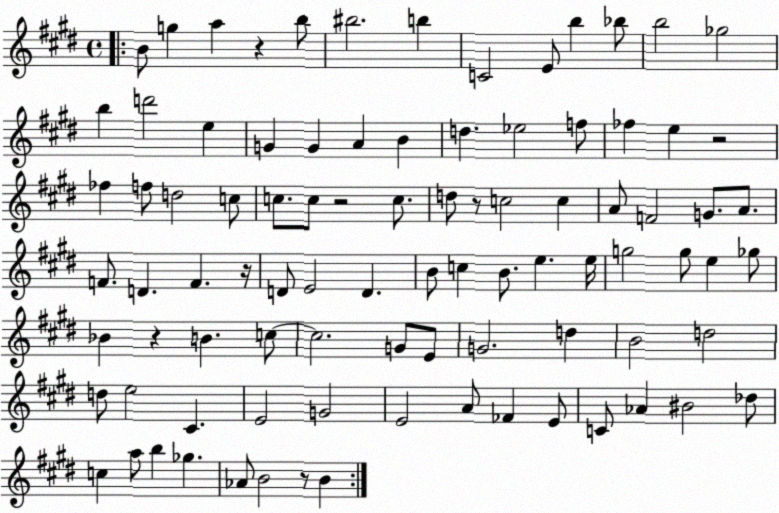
X:1
T:
M:C
L:1/8
K:E
|: B =g2 a2 z2 b | ^b6 =b2 | =C4 E b2 _b | b4 _g4 |
b2 =d'4 e2 | =G2 =G2 A2 B2 | =d3 _e4 =f | _f2 e2 z4 |
_f2 =f =d4 =c | =c3/2 =c z4 =c3/2 | =d z =c4 =c2 | A =F4 =G3/2 A3/2 |
=F3/2 =D3 =F3 z/2 | =D E4 =D3 | B =c2 B3/2 e3 e/2 | =g4 =g e2 _g |
_B2 z2 =B3 =c- | =c6 =G E | =G6 =d2 | B4 =d4 |
=d e4 C3 | E4 =G4 | E4 A _F2 E | =C _A2 ^B4 _d |
=c2 a b2 _g3 | _A B4 z B2 :|